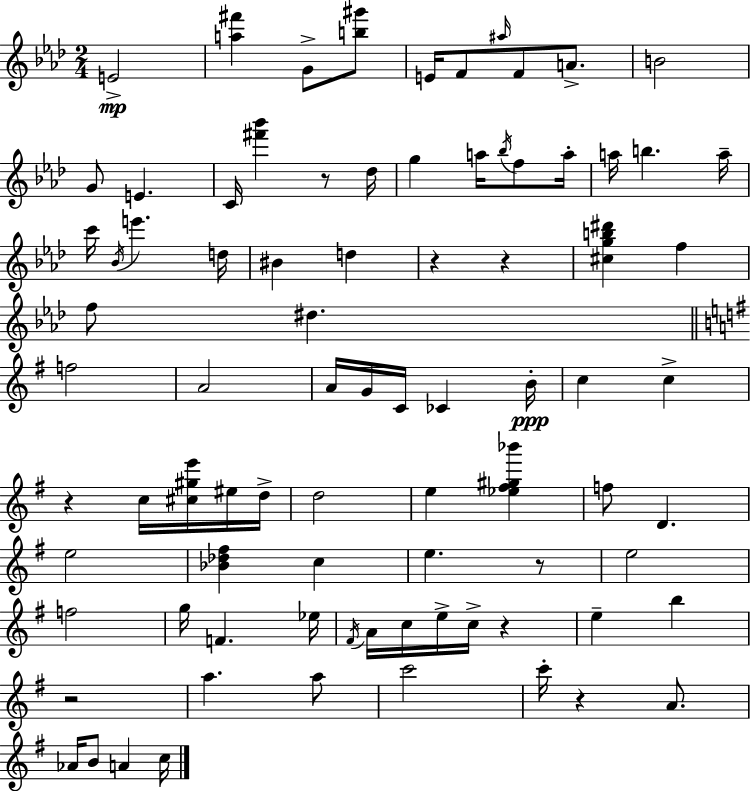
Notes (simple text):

E4/h [A5,F#6]/q G4/e [B5,G#6]/e E4/s F4/e {A#5/s} F4/e A4/e. B4/h G4/e E4/q. C4/s [F#6,Bb6]/q R/e Db5/s G5/q A5/s {Bb5/s} F5/e A5/s A5/s B5/q. A5/s C6/s {Bb4/s} E6/q. D5/s B#4/q D5/q R/q R/q [C#5,G5,B5,D#6]/q F5/q F5/e D#5/q. F5/h A4/h A4/s G4/s C4/s Cb4/q B4/s C5/q C5/q R/q C5/s [C#5,G#5,E6]/s E#5/s D5/s D5/h E5/q [Eb5,F#5,G#5,Bb6]/q F5/e D4/q. E5/h [Bb4,Db5,F#5]/q C5/q E5/q. R/e E5/h F5/h G5/s F4/q. Eb5/s {F#4/s} A4/s C5/s E5/s C5/s R/q E5/q B5/q R/h A5/q. A5/e C6/h C6/s R/q A4/e. Ab4/s B4/e A4/q C5/s